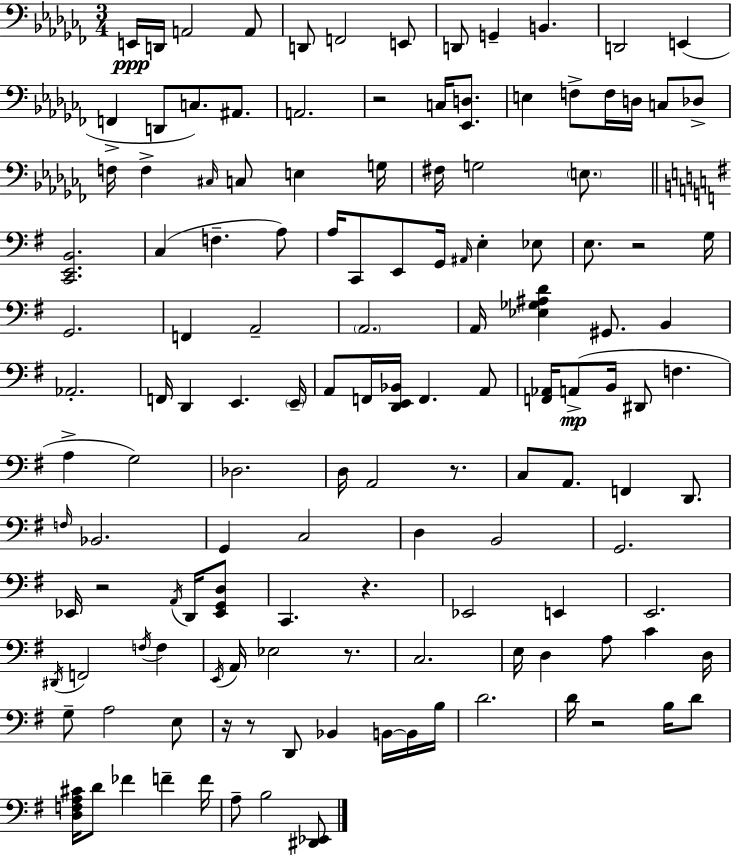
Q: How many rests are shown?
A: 9